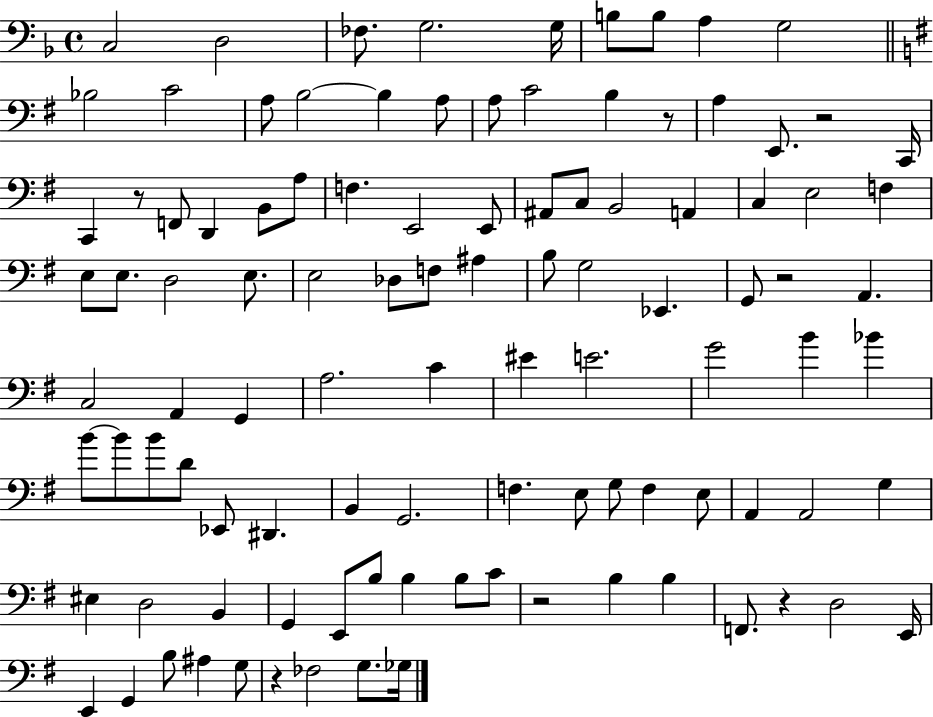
C3/h D3/h Fb3/e. G3/h. G3/s B3/e B3/e A3/q G3/h Bb3/h C4/h A3/e B3/h B3/q A3/e A3/e C4/h B3/q R/e A3/q E2/e. R/h C2/s C2/q R/e F2/e D2/q B2/e A3/e F3/q. E2/h E2/e A#2/e C3/e B2/h A2/q C3/q E3/h F3/q E3/e E3/e. D3/h E3/e. E3/h Db3/e F3/e A#3/q B3/e G3/h Eb2/q. G2/e R/h A2/q. C3/h A2/q G2/q A3/h. C4/q E#4/q E4/h. G4/h B4/q Bb4/q B4/e B4/e B4/e D4/e Eb2/e D#2/q. B2/q G2/h. F3/q. E3/e G3/e F3/q E3/e A2/q A2/h G3/q E#3/q D3/h B2/q G2/q E2/e B3/e B3/q B3/e C4/e R/h B3/q B3/q F2/e. R/q D3/h E2/s E2/q G2/q B3/e A#3/q G3/e R/q Fb3/h G3/e. Gb3/s